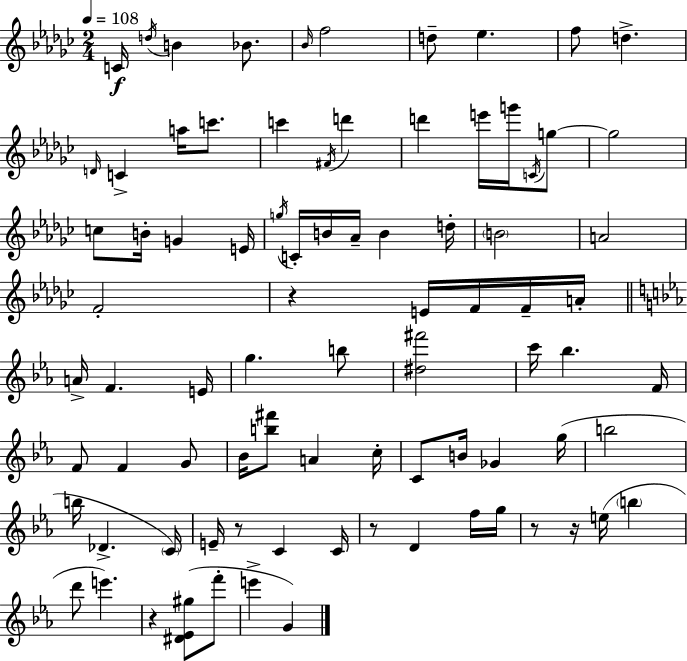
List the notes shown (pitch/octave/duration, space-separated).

C4/s {D5/s} B4/q Bb4/e. {Bb4/s} F5/h D5/e Eb5/q. F5/e D5/q. {D4/s} C4/q A5/s C6/e. C6/q {F#4/s} D6/q D6/q E6/s G6/s {C4/s} G5/e G5/h C5/e B4/s G4/q E4/s {G5/s} C4/s B4/s Ab4/s B4/q D5/s B4/h A4/h F4/h R/q E4/s F4/s F4/s A4/s A4/s F4/q. E4/s G5/q. B5/e [D#5,F#6]/h C6/s Bb5/q. F4/s F4/e F4/q G4/e Bb4/s [B5,F#6]/e A4/q C5/s C4/e B4/s Gb4/q G5/s B5/h B5/s Db4/q. C4/s E4/s R/e C4/q C4/s R/e D4/q F5/s G5/s R/e R/s E5/s B5/q D6/e E6/q. R/q [D#4,Eb4,G#5]/e F6/e E6/q G4/q